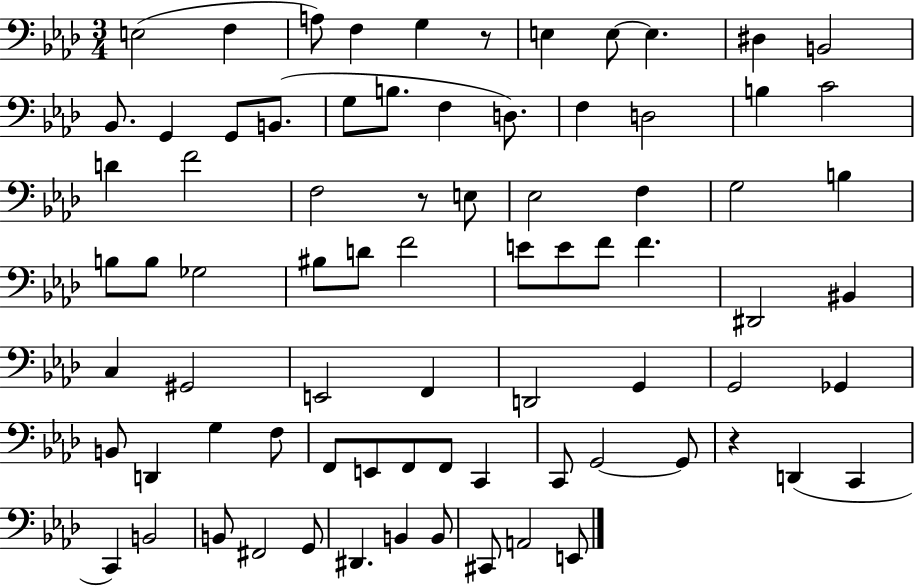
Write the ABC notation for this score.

X:1
T:
M:3/4
L:1/8
K:Ab clef=bass
(=E,4 F,2 | =A,) F,2 G,2 z | =E,2 =E,- =E,3 | ^D,2 =B,,4 |
B,,3/2 G,,2 G,, (=B,,3/2 | G, =B,3/2 F,2 =D,3/2) | F,2 =D,4 | =B,2 C4 |
=D2 F4 | F,4 z =E, | E,4 F,2 | G,4 =B,2 |
=B, =B, _G,4 | ^B, =D F4 | =E =E F F3 | ^D,,4 ^B,,2 |
C,2 ^G,,4 | =E,,4 F,,2 | =D,,4 G,,2 | G,,4 _G,,2 |
=B,, =D,,2 G,2 F, | F,, =E,, F,, F,, C,,2 | C,, G,,4- G,, | z2 (=D,,2 C,,2 |
C,,2) =B,,4 | =B,, ^F,,4 G,, | ^D,,3 =B,,2 =B,, | ^C,, =A,,4 =E,, |]